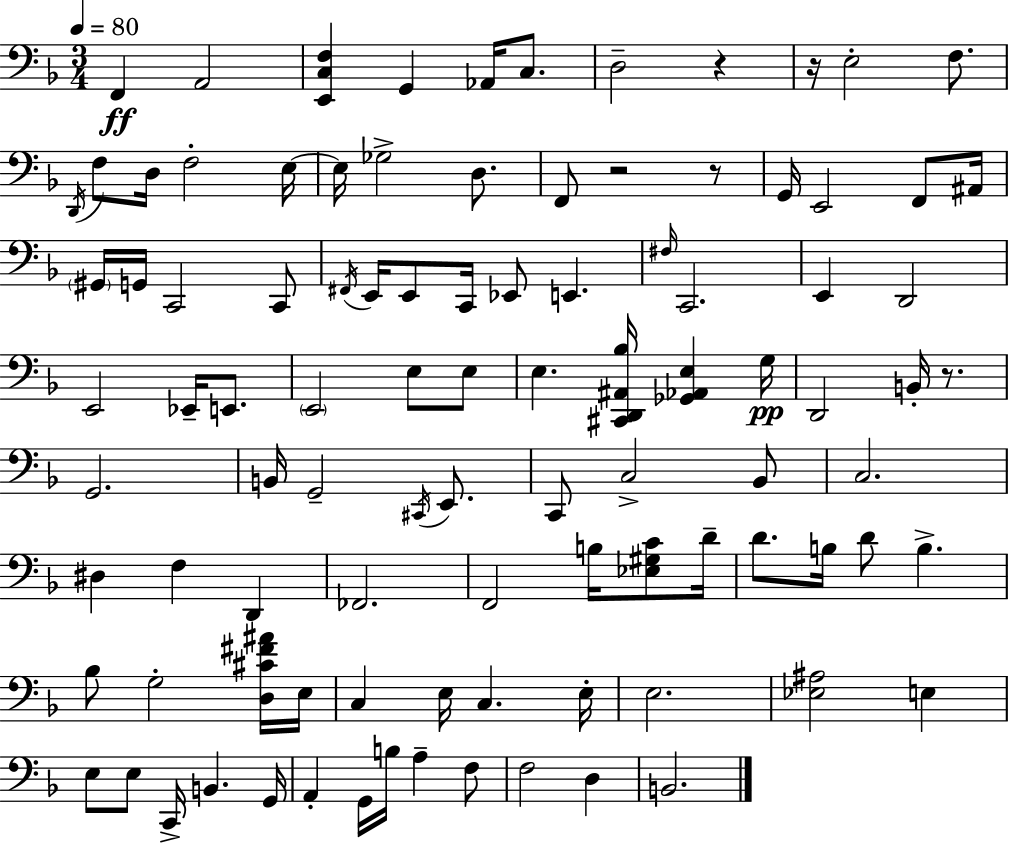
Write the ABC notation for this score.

X:1
T:
M:3/4
L:1/8
Q:1/4=80
K:Dm clef=bass
!ff!F,,2 A,,4 | [E,,C,F,]2 G,,2 _A,,/2 C,3/2 | !tenuto!D,4 z2 | z/2 .E,4 F,3/2 |
{/D,,/2} F, D,/2 .F,4 E,/2- | E,/2 !accent!_G,4 D,3/2 | F,, z4 z | G,,/2 E,,4 F,, ^A,,/2 |
^G,,/2 =G,,/2 C,,4 C,, | {/^F,,/2} E,,/2 E,, C,,/2 _E,, =E,,3 | {^F,/2} C,,6 | E,,2 D,,4 |
E,,4 !tenuto!_E,,/2 =E,,3/2 | E,,4 E, E, | E,3 [^C,,D,,^A,,B,]/2 [_G,,_A,,E,]2 !pp!=G,/2 | D,,4 .=B,,/2 z3/2 |
G,,6 | =B,,/2 !tenuto!G,,4 {/^C,,/2} E,,3/2 | C,, !accent!C,4 B,, | C,6 |
^D,2 F,2 =D,,2 | _F,,6 | F,,4 =B,/2 [_E,^G,C] !tenuto!D/2 | D3/2 =B,/2 D !accent!=B,3 |
B, .G,4 [D,^C^F^A]/2 E,/2 | C,2 E,/2 C,3 .E,/2 | E,6 | [_E,^A,]4 =E,2 |
E, E, !accent!C,,/2 =B,,3 G,,/2 | .A,,2 G,,/2 =B,/2 !tenuto!A,2 F, | F,4 D,2 | =B,,6 |]